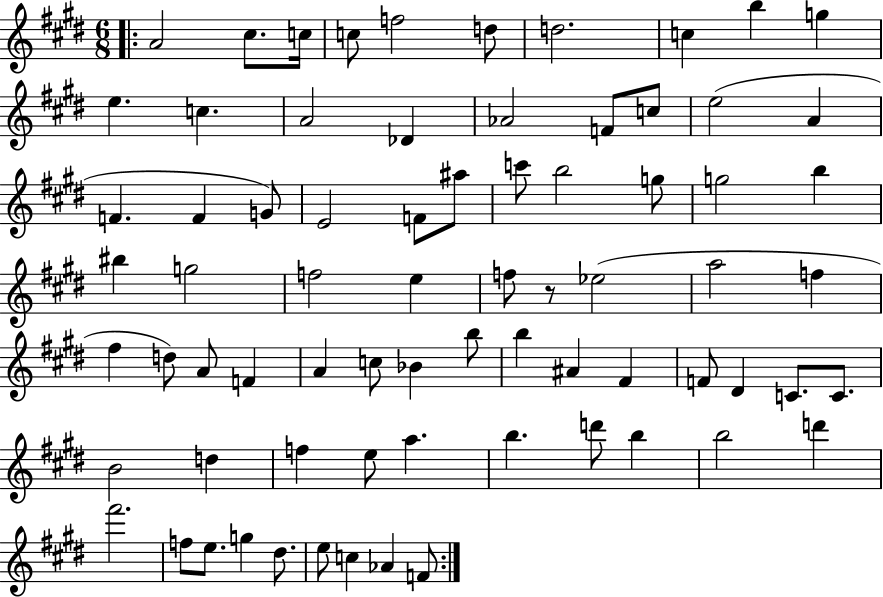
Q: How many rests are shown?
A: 1